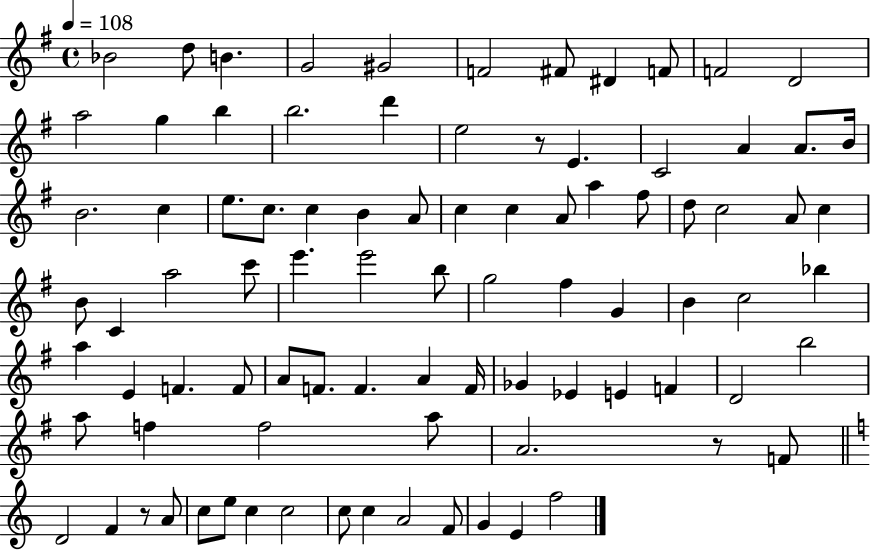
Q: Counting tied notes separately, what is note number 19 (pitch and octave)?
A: C4